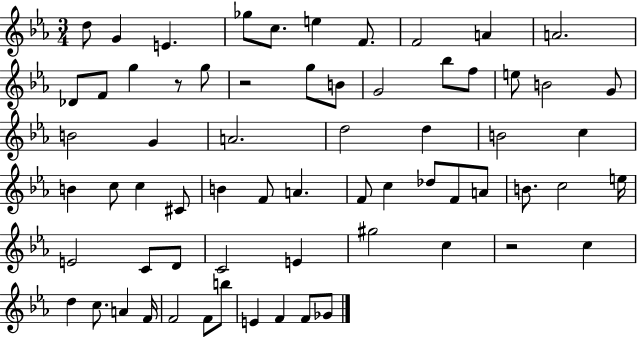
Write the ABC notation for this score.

X:1
T:
M:3/4
L:1/8
K:Eb
d G2 =E3 | _g c3/2 =e2 F3/2 | F4 =A2 | =A6 |
_D F g2 z g | z4 g =B | G4 b f | =e =B4 G |
=B4 G2 | =A6 | d4 d2 | =B4 c2 |
=B2 c c2 ^C | =B2 F =A3 | F c2 _d F =A | =B3/2 c4 =e/2 |
=E4 C D | C4 =E2 | ^g4 c2 | z4 c2 |
d2 c3/2 =A2 F/2 | F4 F =b | =E2 F2 F _G |]